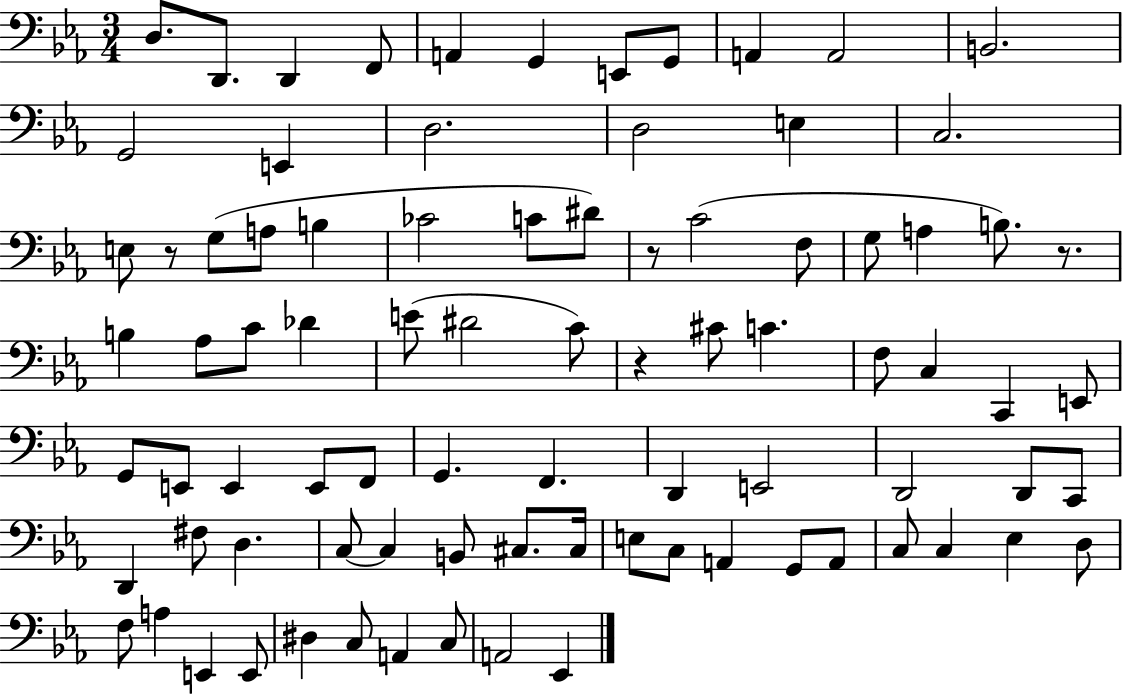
X:1
T:
M:3/4
L:1/8
K:Eb clef=bass
D,3/2 D,,3/2 D,,2 F,, | =A,,2 G,,2 =E,, G,, | =A,,2 =A,,4 | =B,,6 |
G,,4 =E,,2 | D,6 | D,4 =E,2 | C,6 |
=E, z (G, =A, =B,2 | _C4 =C ^D) | z (C4 F, | G, =A,2 =B,3/2) z3/2 |
=B,2 A, C _D2 | (=E ^D4 C) | z2 ^C =C3 | F, C,2 C,,2 =E,, |
G,, =E,, =E,,2 =E,, F,, | G,,3 F,,3 | D,,2 =E,,4 | D,,4 D,, C,, |
D,,2 ^F, D,3 | C,- C,2 =B,, ^C,3/2 ^C,/2 | =E, C, =A,,2 G,, =A,, | C, C,2 E,2 D, |
F, =A,2 =E,,2 =E,, | ^D,2 C, =A,,2 C, | =A,,4 E,,2 |]